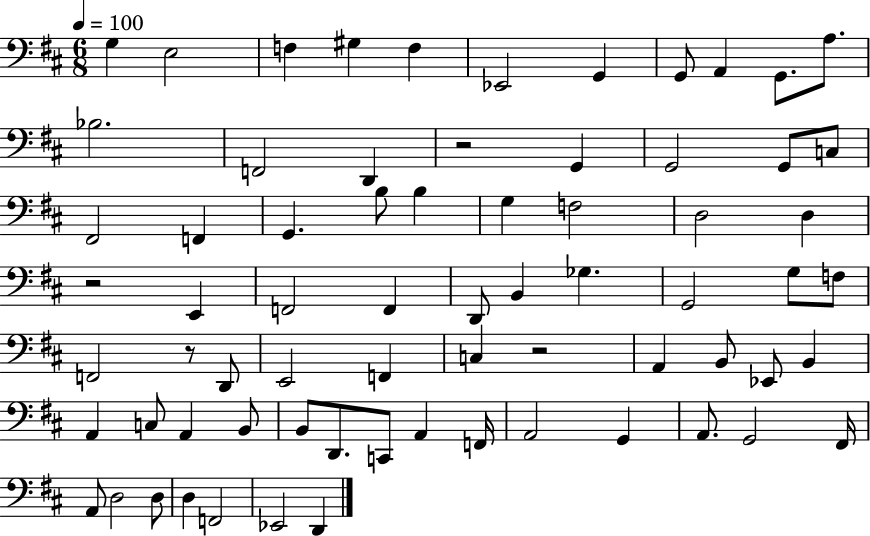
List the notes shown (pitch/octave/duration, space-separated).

G3/q E3/h F3/q G#3/q F3/q Eb2/h G2/q G2/e A2/q G2/e. A3/e. Bb3/h. F2/h D2/q R/h G2/q G2/h G2/e C3/e F#2/h F2/q G2/q. B3/e B3/q G3/q F3/h D3/h D3/q R/h E2/q F2/h F2/q D2/e B2/q Gb3/q. G2/h G3/e F3/e F2/h R/e D2/e E2/h F2/q C3/q R/h A2/q B2/e Eb2/e B2/q A2/q C3/e A2/q B2/e B2/e D2/e. C2/e A2/q F2/s A2/h G2/q A2/e. G2/h F#2/s A2/e D3/h D3/e D3/q F2/h Eb2/h D2/q